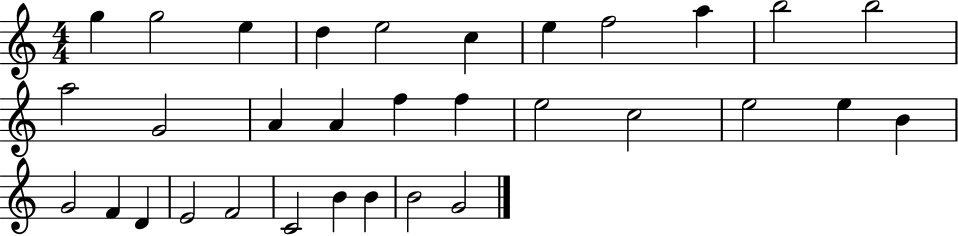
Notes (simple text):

G5/q G5/h E5/q D5/q E5/h C5/q E5/q F5/h A5/q B5/h B5/h A5/h G4/h A4/q A4/q F5/q F5/q E5/h C5/h E5/h E5/q B4/q G4/h F4/q D4/q E4/h F4/h C4/h B4/q B4/q B4/h G4/h